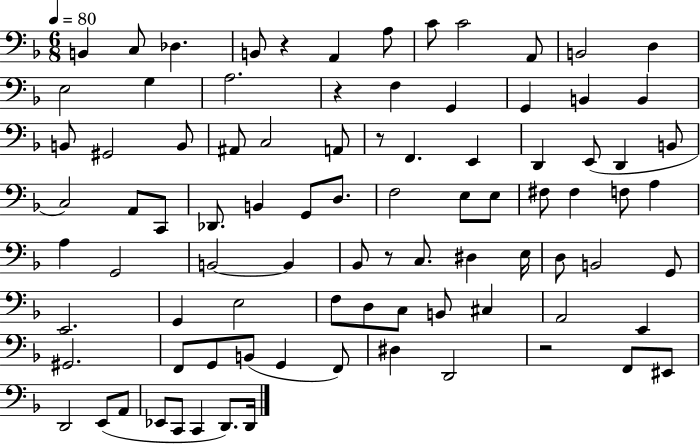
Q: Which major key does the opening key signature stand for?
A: F major